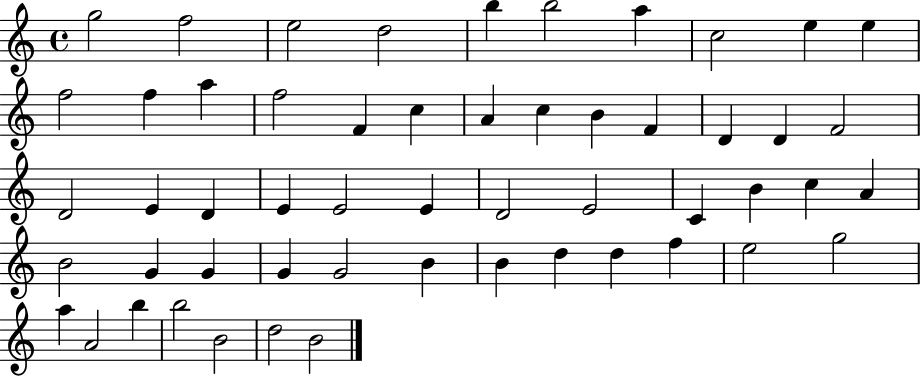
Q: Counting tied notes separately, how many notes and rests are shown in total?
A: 54